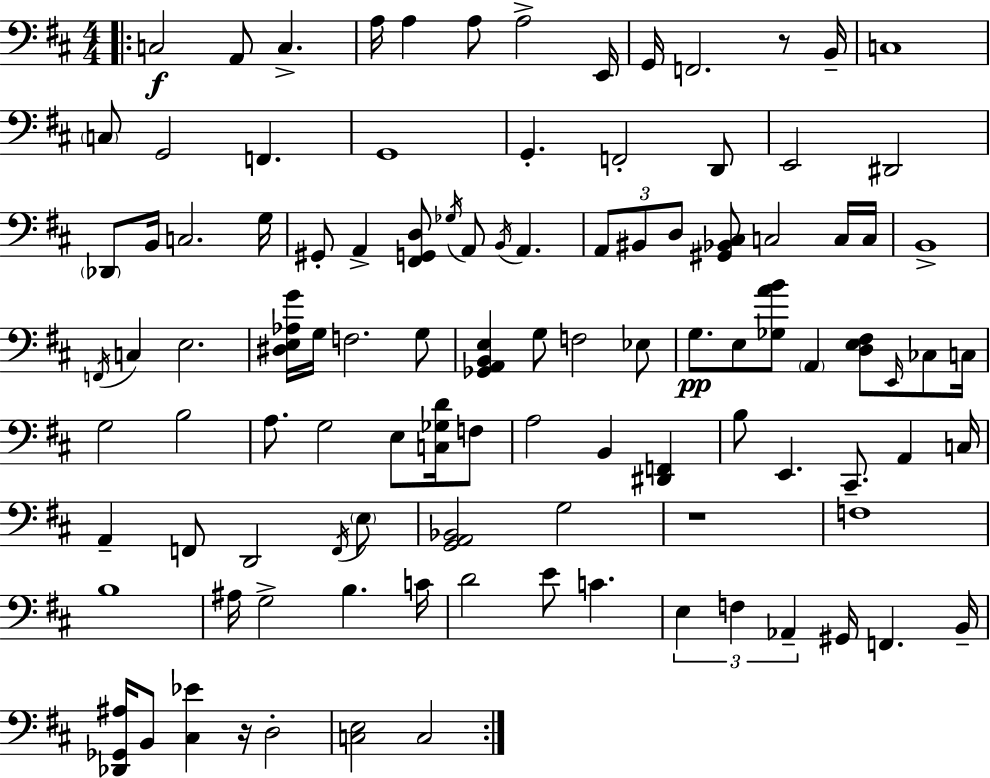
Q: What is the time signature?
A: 4/4